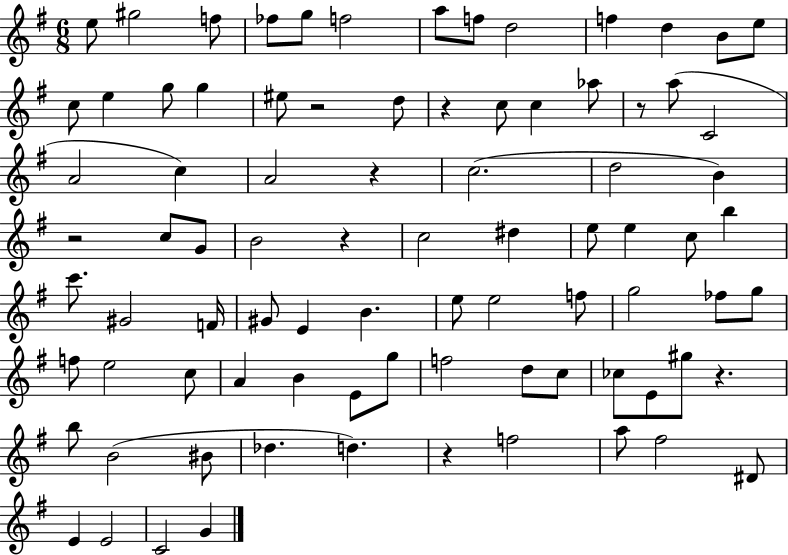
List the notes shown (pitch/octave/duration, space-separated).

E5/e G#5/h F5/e Fb5/e G5/e F5/h A5/e F5/e D5/h F5/q D5/q B4/e E5/e C5/e E5/q G5/e G5/q E#5/e R/h D5/e R/q C5/e C5/q Ab5/e R/e A5/e C4/h A4/h C5/q A4/h R/q C5/h. D5/h B4/q R/h C5/e G4/e B4/h R/q C5/h D#5/q E5/e E5/q C5/e B5/q C6/e. G#4/h F4/s G#4/e E4/q B4/q. E5/e E5/h F5/e G5/h Fb5/e G5/e F5/e E5/h C5/e A4/q B4/q E4/e G5/e F5/h D5/e C5/e Cb5/e E4/e G#5/e R/q. B5/e B4/h B#4/e Db5/q. D5/q. R/q F5/h A5/e F#5/h D#4/e E4/q E4/h C4/h G4/q